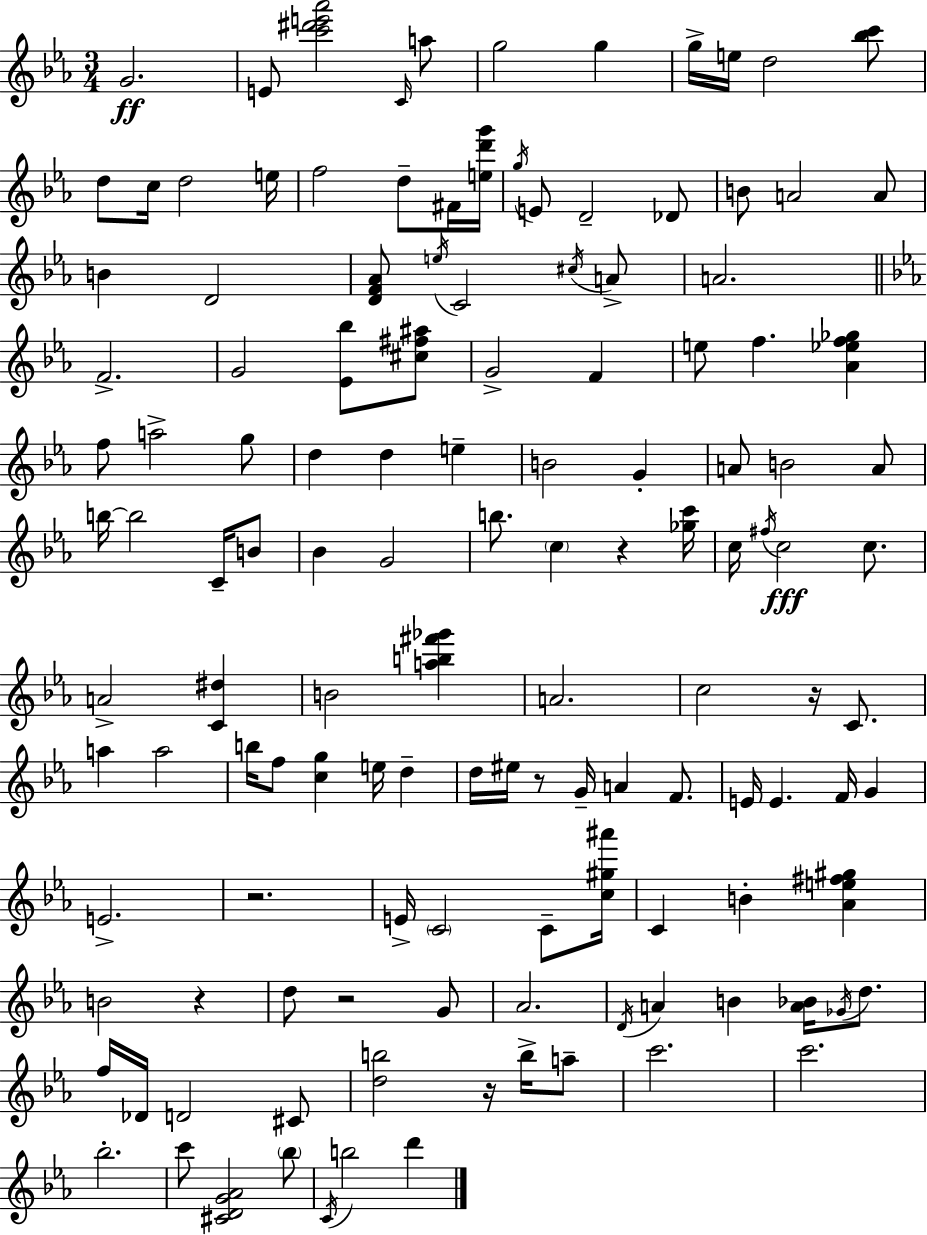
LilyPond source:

{
  \clef treble
  \numericTimeSignature
  \time 3/4
  \key c \minor
  g'2.\ff | e'8 <c''' dis''' e''' aes'''>2 \grace { c'16 } a''8 | g''2 g''4 | g''16-> e''16 d''2 <bes'' c'''>8 | \break d''8 c''16 d''2 e''16 | f''2 d''8-- fis'16 <e'' d''' g'''>16 | \acciaccatura { g''16 } e'8 d'2-- des'8 | b'8 a'2 a'8 | \break b'4 d'2 | <d' f' aes'>8 \acciaccatura { e''16 } c'2 \acciaccatura { cis''16 } a'8-> | a'2. | \bar "||" \break \key ees \major f'2.-> | g'2 <ees' bes''>8 <cis'' fis'' ais''>8 | g'2-> f'4 | e''8 f''4. <aes' ees'' f'' ges''>4 | \break f''8 a''2-> g''8 | d''4 d''4 e''4-- | b'2 g'4-. | a'8 b'2 a'8 | \break b''16~ b''2 c'16-- b'8 | bes'4 g'2 | b''8. \parenthesize c''4 r4 <ges'' c'''>16 | c''16 \acciaccatura { fis''16 }\fff c''2 c''8. | \break a'2-> <c' dis''>4 | b'2 <a'' b'' fis''' ges'''>4 | a'2. | c''2 r16 c'8. | \break a''4 a''2 | b''16 f''8 <c'' g''>4 e''16 d''4-- | d''16 eis''16 r8 g'16-- a'4 f'8. | e'16 e'4. f'16 g'4 | \break e'2.-> | r2. | e'16-> \parenthesize c'2 c'8-- <c'' gis'' ais'''>16 | c'4 b'4-. <aes' e'' fis'' gis''>4 | \break b'2 r4 | d''8 r2 g'8 | aes'2. | \acciaccatura { d'16 } a'4 b'4 <a' bes'>16 \acciaccatura { ges'16 } d''8. | \break f''16 des'16 d'2 cis'8 | <d'' b''>2 r16 b''16-> a''8-- | c'''2. | c'''2. | \break bes''2.-. | c'''8 <cis' d' g' aes'>2 \parenthesize bes''8 | \acciaccatura { c'16 } b''2 d'''4 | \bar "|."
}